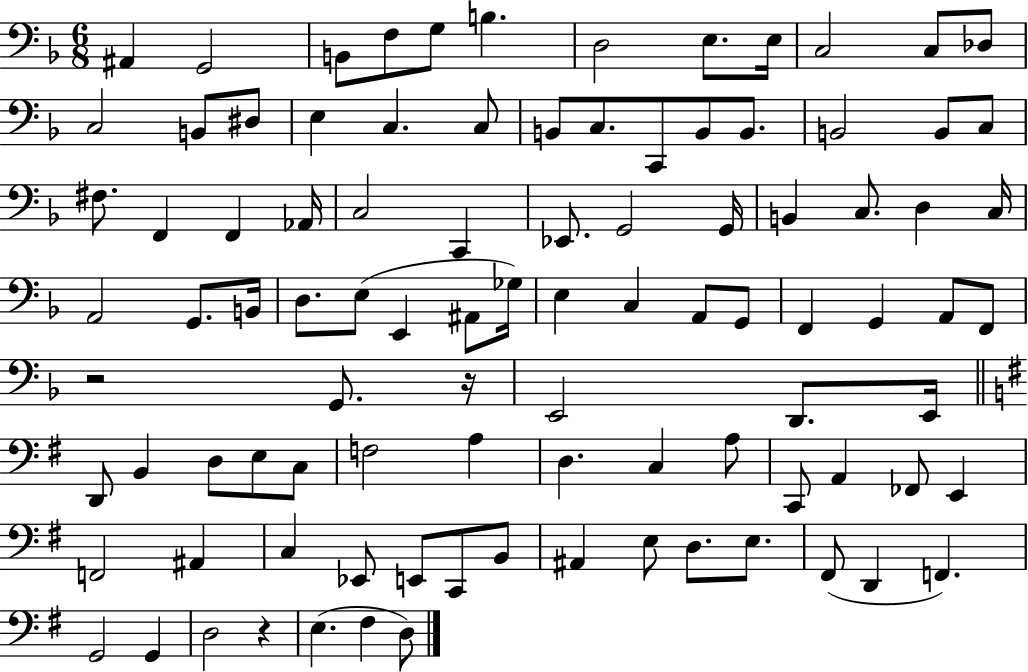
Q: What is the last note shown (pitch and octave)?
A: D3